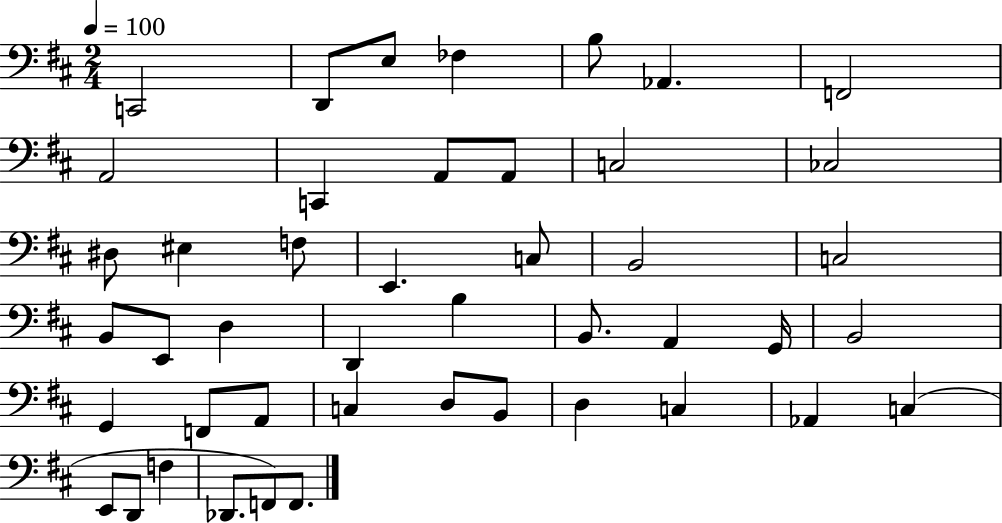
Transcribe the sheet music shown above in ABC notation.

X:1
T:
M:2/4
L:1/8
Q:1/4=100
K:D clef=bass
=C,,4 | D,, E, _F,2 | B, _A,,3 | =F,,4 |
A,,4 | =C,,2 A,, A,, | =C,4 | _C,4 |
^D, ^E,2 =F, | E,,3 =C, | B,,4 | =C,4 |
B,, E,, D,2 | D,,2 B,2 | B,,3/2 A,,2 G,,/2 | B,,4 |
G,,2 =F,, A,, | =C,2 D, B,, | D,2 =C,2 | _A,,2 (=C,2 |
E,, D,, =F,2 | _D,,3/2 =F,,) =F,,3/2 |]